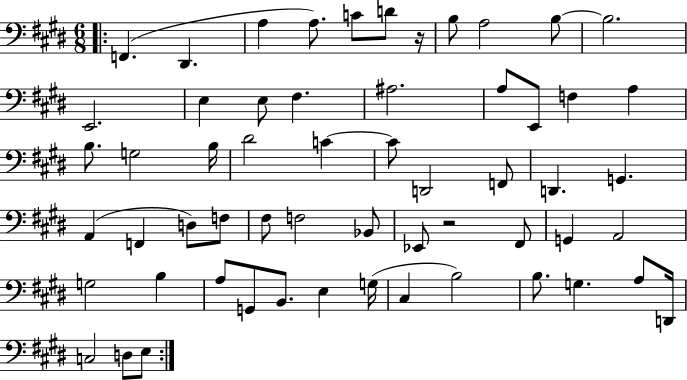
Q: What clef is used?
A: bass